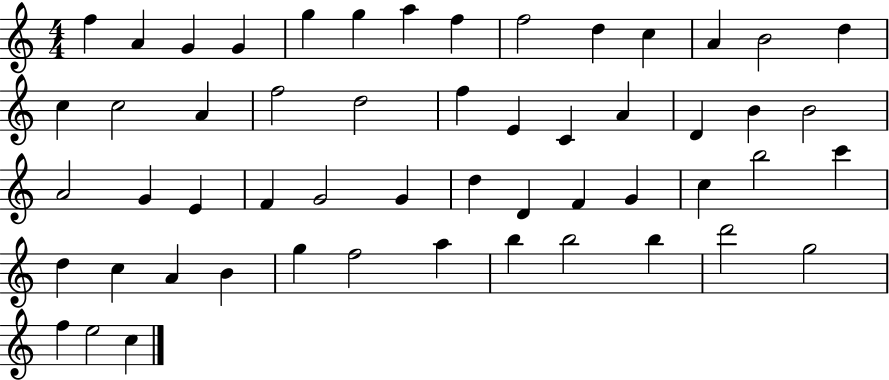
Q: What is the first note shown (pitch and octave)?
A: F5